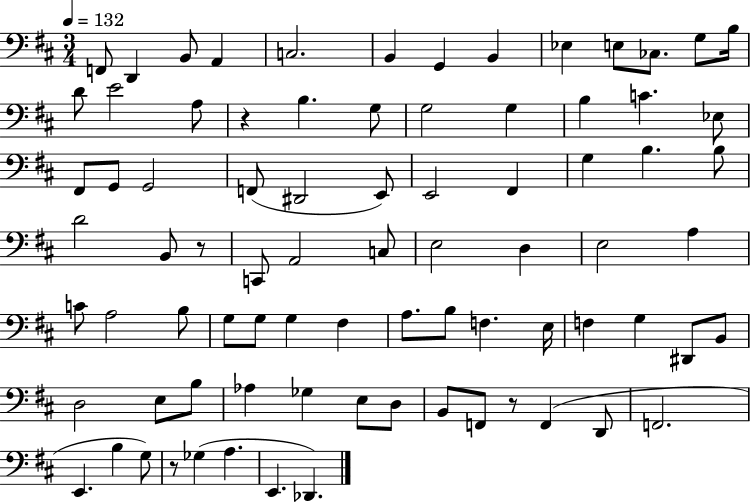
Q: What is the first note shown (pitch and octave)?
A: F2